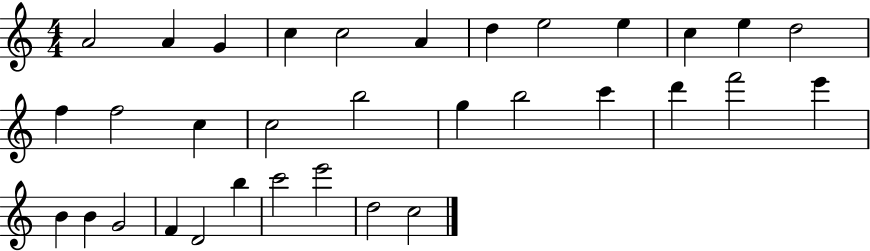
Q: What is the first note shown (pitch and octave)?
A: A4